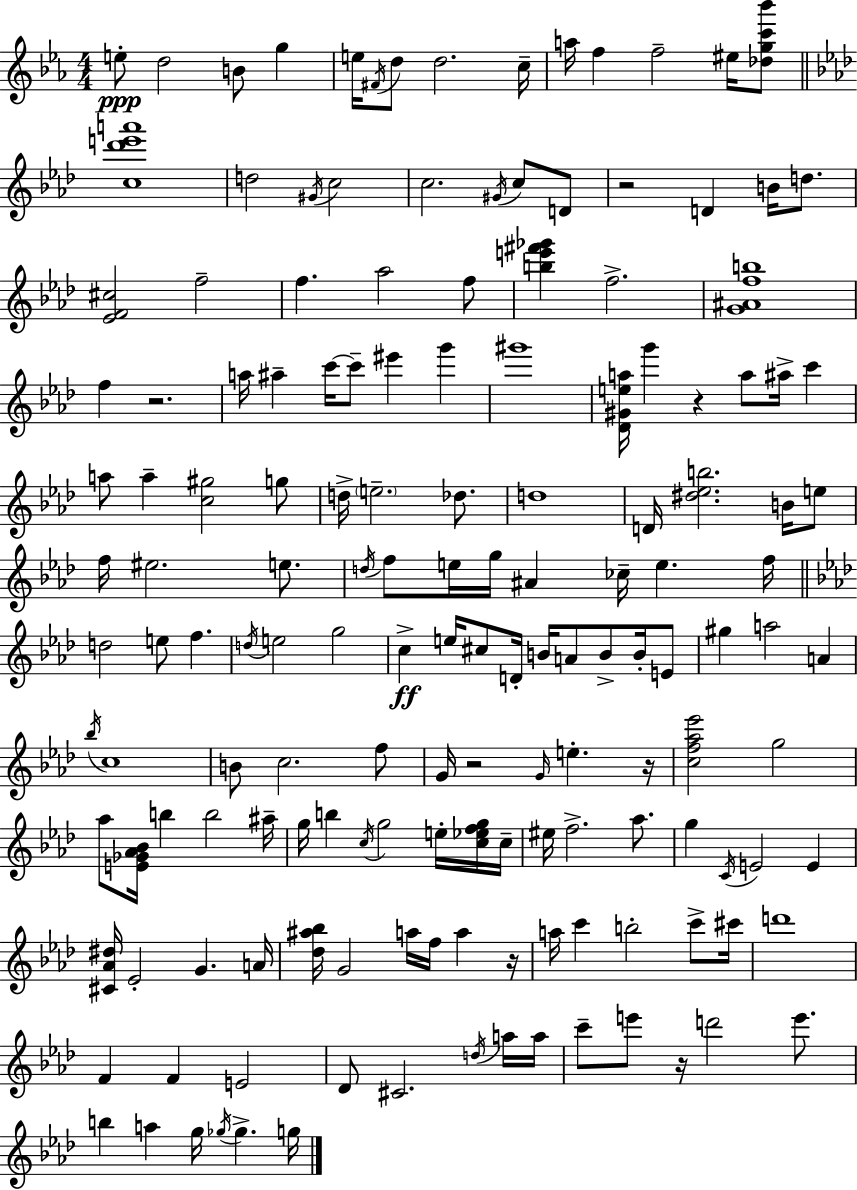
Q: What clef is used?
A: treble